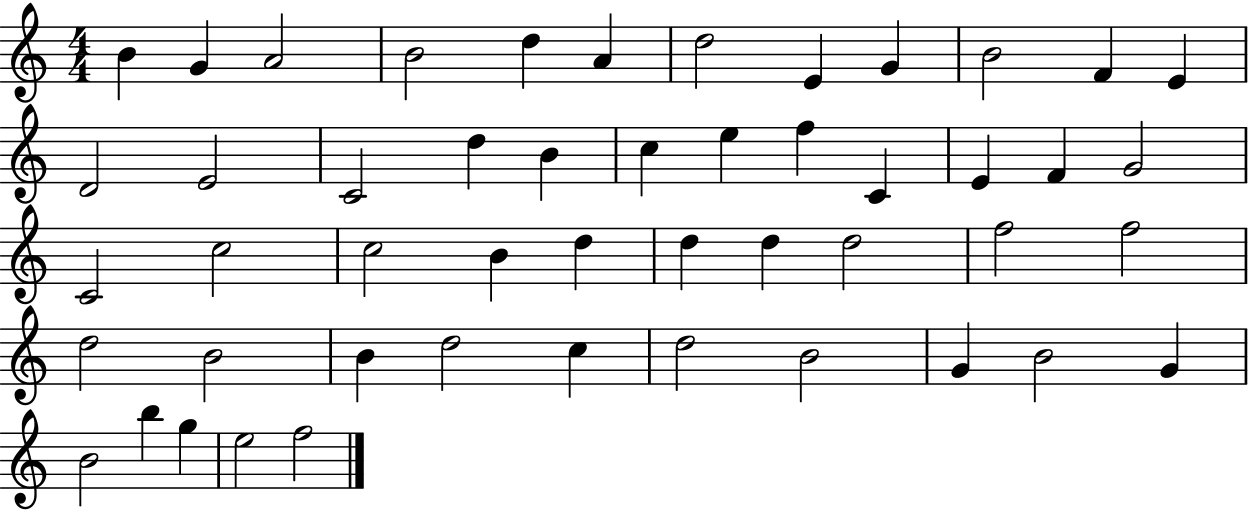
B4/q G4/q A4/h B4/h D5/q A4/q D5/h E4/q G4/q B4/h F4/q E4/q D4/h E4/h C4/h D5/q B4/q C5/q E5/q F5/q C4/q E4/q F4/q G4/h C4/h C5/h C5/h B4/q D5/q D5/q D5/q D5/h F5/h F5/h D5/h B4/h B4/q D5/h C5/q D5/h B4/h G4/q B4/h G4/q B4/h B5/q G5/q E5/h F5/h